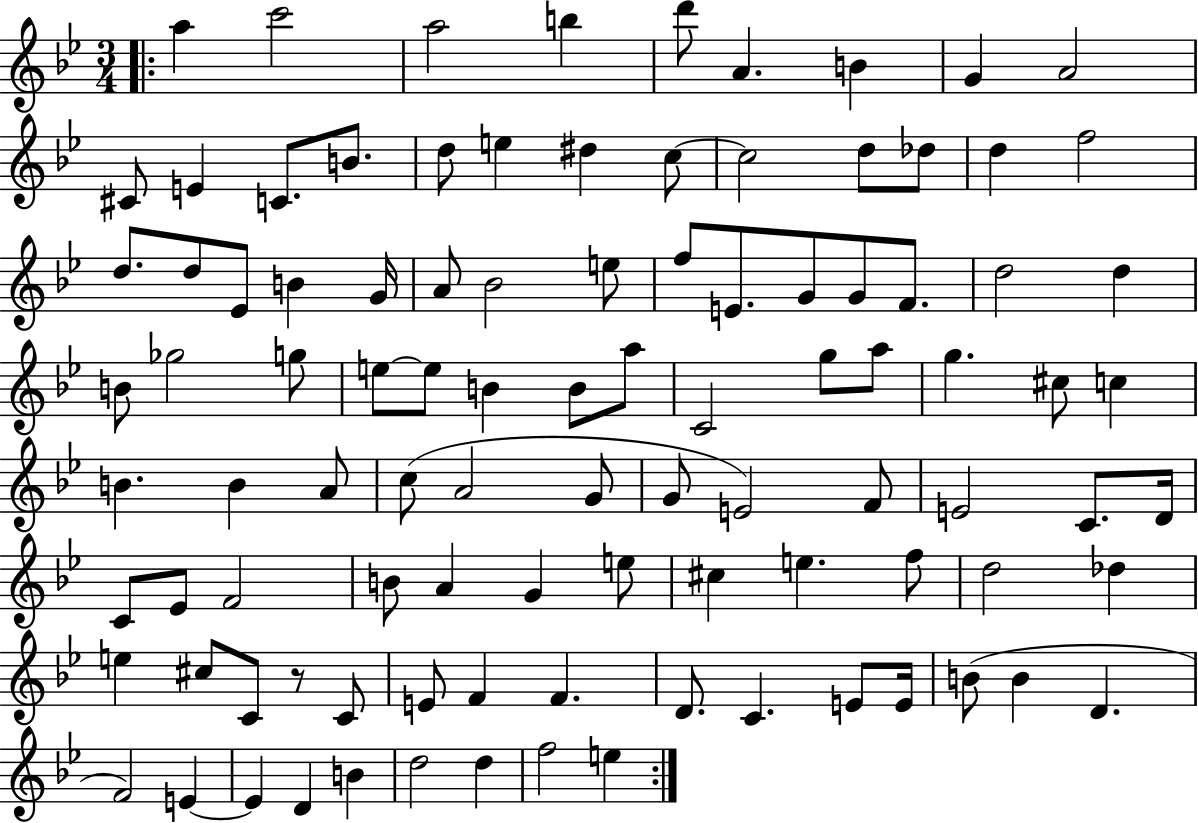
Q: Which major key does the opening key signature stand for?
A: Bb major